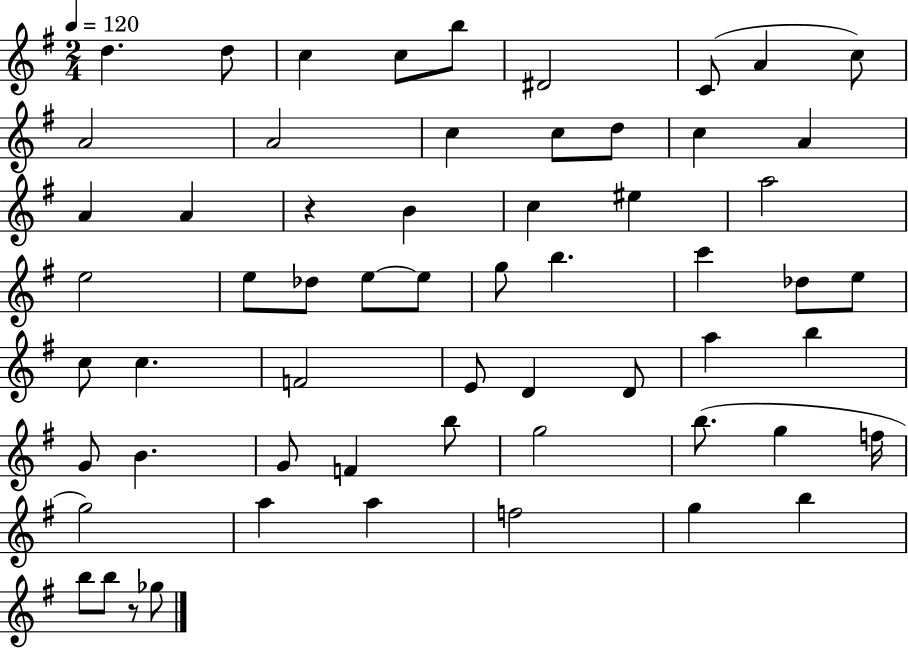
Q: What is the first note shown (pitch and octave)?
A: D5